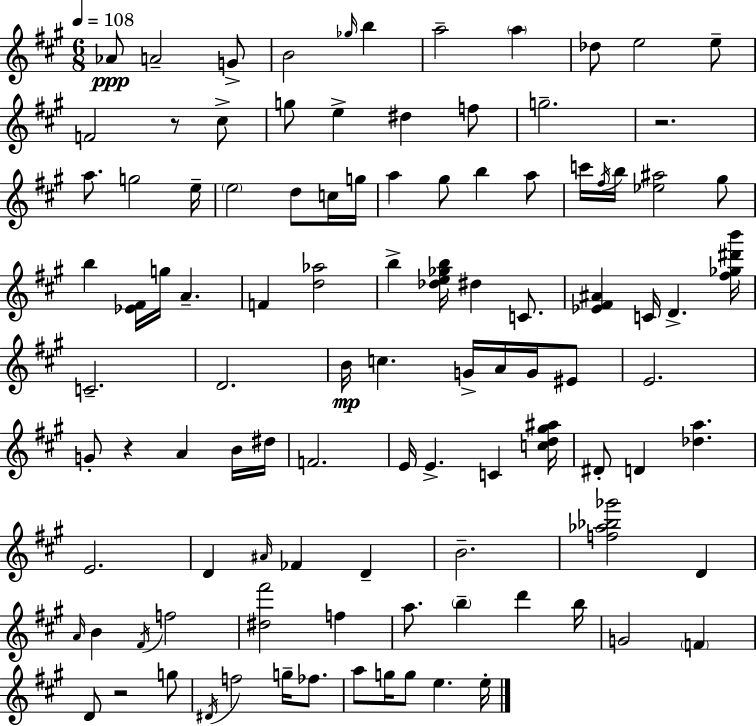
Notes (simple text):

Ab4/e A4/h G4/e B4/h {Gb5/s} B5/q A5/h A5/q Db5/e E5/h E5/e F4/h R/e C#5/e G5/e E5/q D#5/q F5/e G5/h. R/h. A5/e. G5/h E5/s E5/h D5/e C5/s G5/s A5/q G#5/e B5/q A5/e C6/s {F#5/s} B5/s [Eb5,A#5]/h G#5/e B5/q [Eb4,F#4]/s G5/s A4/q. F4/q [D5,Ab5]/h B5/q [Db5,E5,Gb5,B5]/s D#5/q C4/e. [Eb4,F#4,A#4]/q C4/s D4/q. [F#5,Gb5,D#6,B6]/s C4/h. D4/h. B4/s C5/q. G4/s A4/s G4/s E#4/e E4/h. G4/e R/q A4/q B4/s D#5/s F4/h. E4/s E4/q. C4/q [C5,D5,G#5,A#5]/s D#4/e D4/q [Db5,A5]/q. E4/h. D4/q {A#4/s} Fb4/q D4/q B4/h. [F5,Ab5,Bb5,Gb6]/h D4/q {A4/s} B4/q {F#4/s} F5/h [D#5,F#6]/h F5/q A5/e. B5/q D6/q B5/s G4/h F4/q D4/e R/h G5/e {D#4/s} F5/h G5/s Fb5/e. A5/e G5/s G5/e E5/q. E5/s